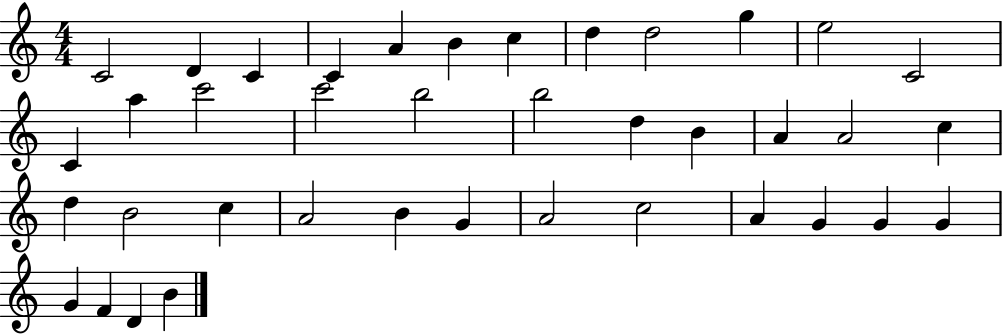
C4/h D4/q C4/q C4/q A4/q B4/q C5/q D5/q D5/h G5/q E5/h C4/h C4/q A5/q C6/h C6/h B5/h B5/h D5/q B4/q A4/q A4/h C5/q D5/q B4/h C5/q A4/h B4/q G4/q A4/h C5/h A4/q G4/q G4/q G4/q G4/q F4/q D4/q B4/q